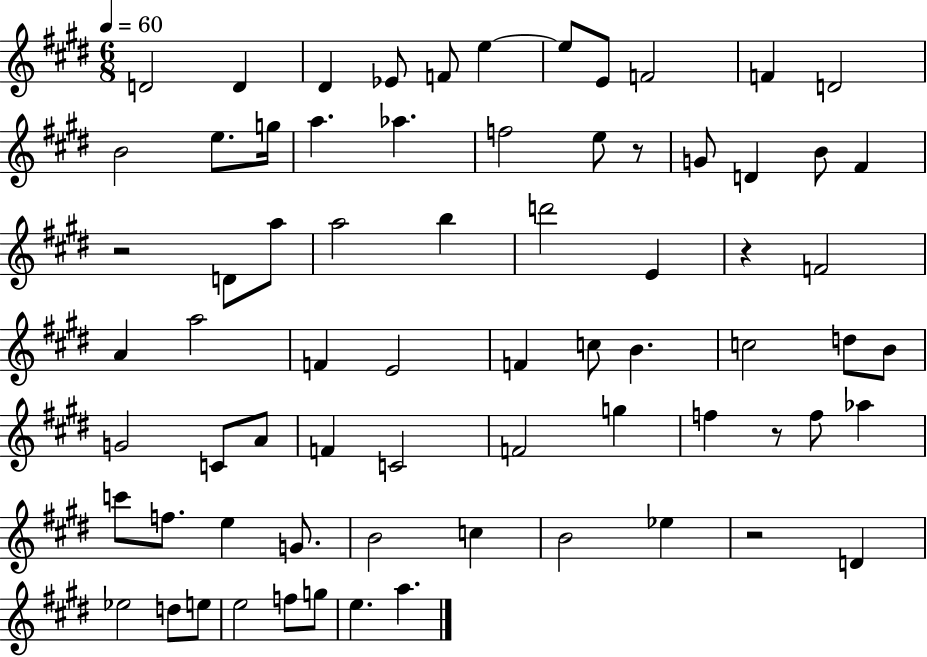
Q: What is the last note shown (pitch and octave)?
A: A5